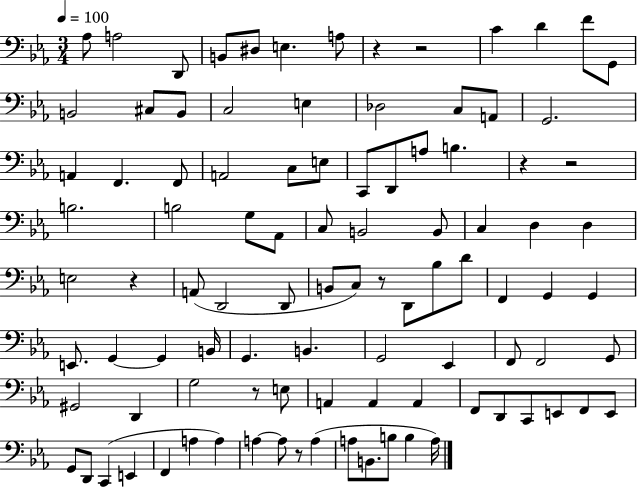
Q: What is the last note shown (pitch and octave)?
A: A3